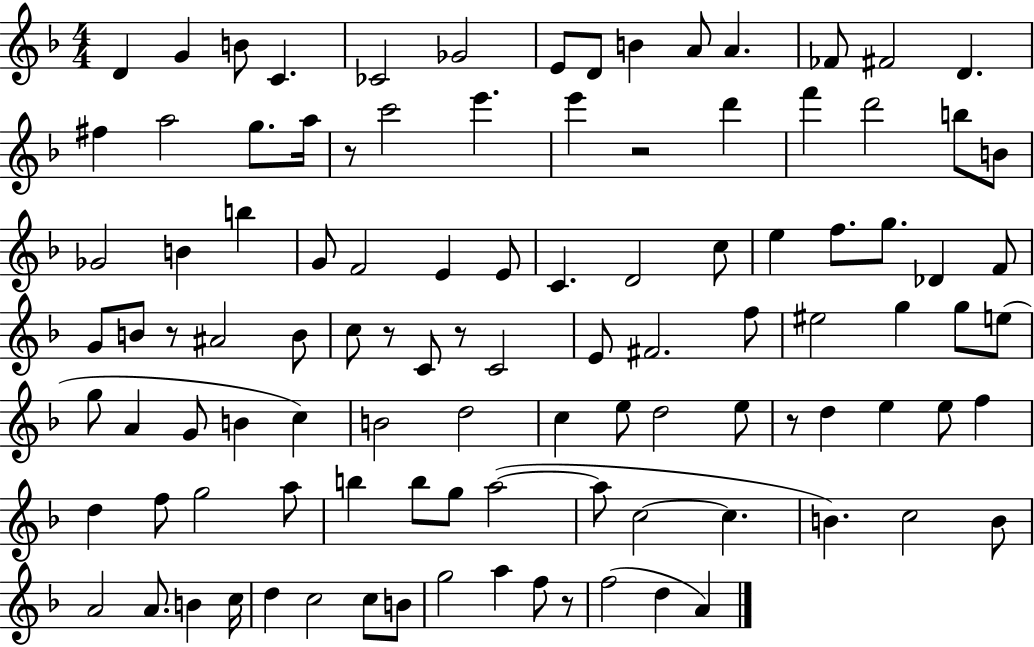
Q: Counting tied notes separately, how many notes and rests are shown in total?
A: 105